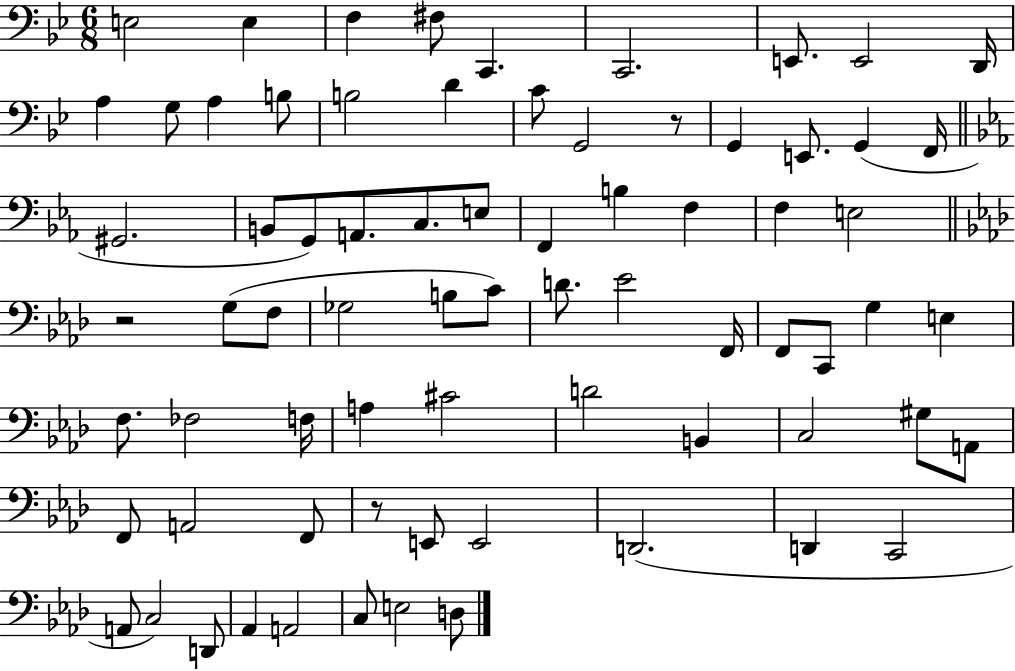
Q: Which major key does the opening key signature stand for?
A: Bb major